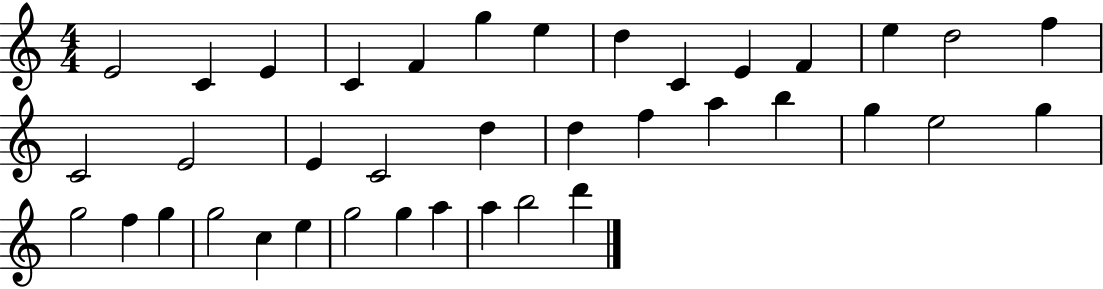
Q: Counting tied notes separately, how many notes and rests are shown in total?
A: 38